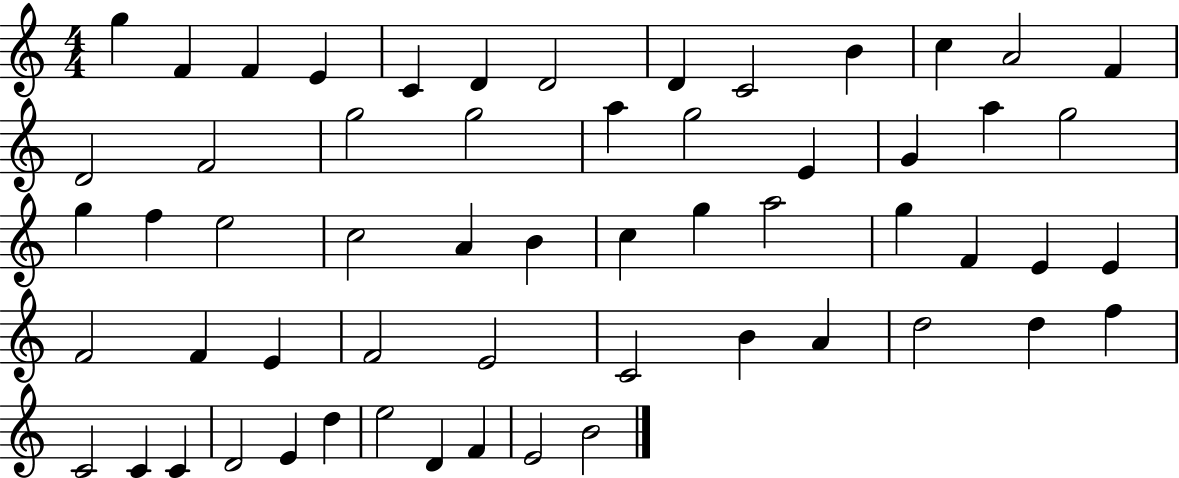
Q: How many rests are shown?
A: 0